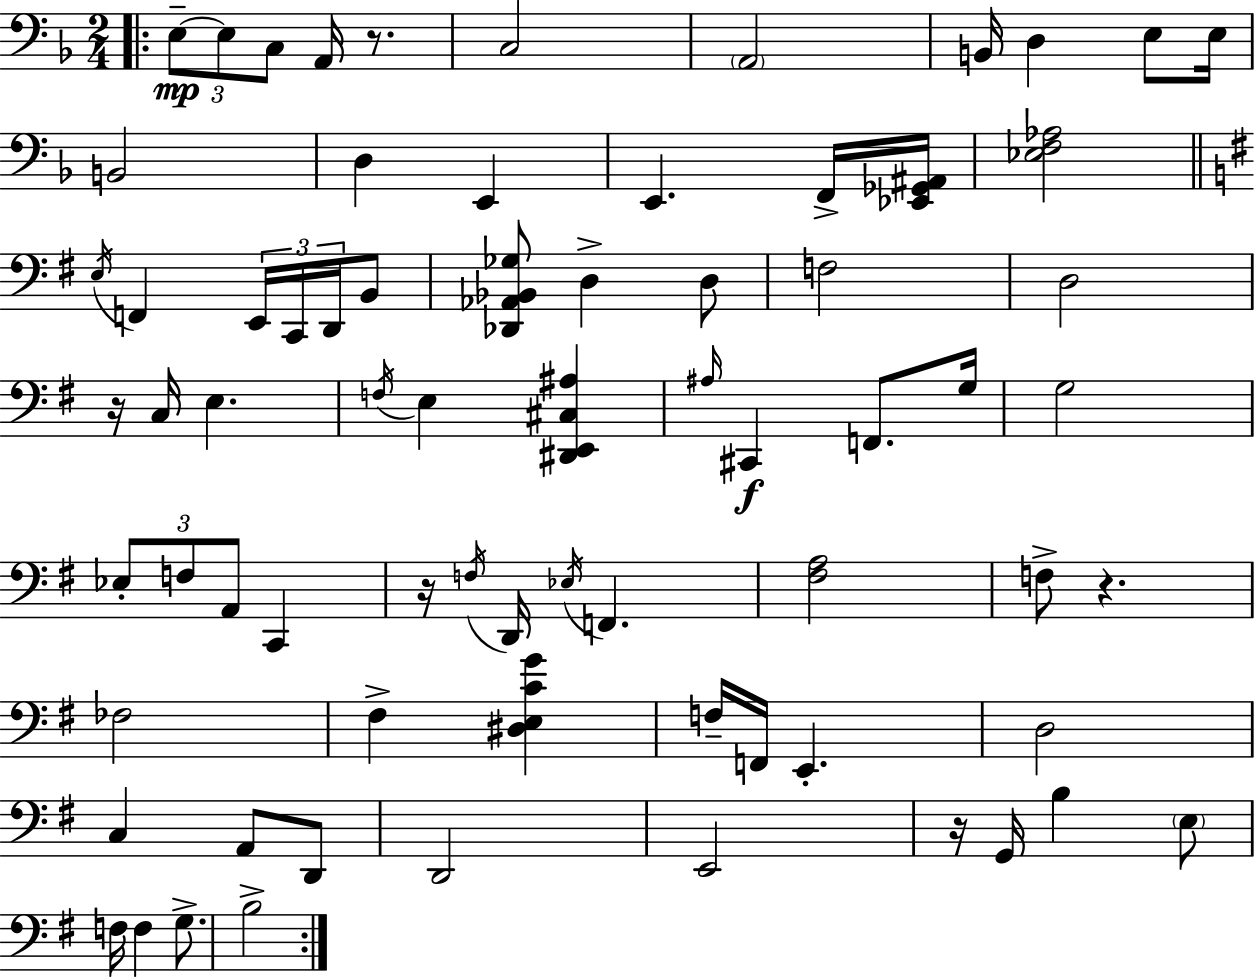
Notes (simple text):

3(E3/e E3/e C3/e) A2/s R/e. C3/h A2/h B2/s D3/q E3/e E3/s B2/h D3/q E2/q E2/q. F2/s [Eb2,Gb2,A#2]/s [Eb3,F3,Ab3]/h {E3/s} F2/q 3(E2/s C2/s D2/s) B2/e [Db2,Ab2,Bb2,Gb3]/e D3/q D3/e F3/h D3/h R/s C3/s E3/q. {F3/s} E3/q [D#2,E2,C#3,A#3]/q {A#3/s} C#2/q F2/e. G3/s G3/h 3(Eb3/e F3/e A2/e) C2/q R/s {F3/s} D2/s {Eb3/s} F2/q. [F#3,A3]/h F3/e R/q. Fb3/h F#3/q [D#3,E3,C4,G4]/q F3/s F2/s E2/q. D3/h C3/q A2/e D2/e D2/h E2/h R/s G2/s B3/q E3/e F3/s F3/q G3/e. B3/h